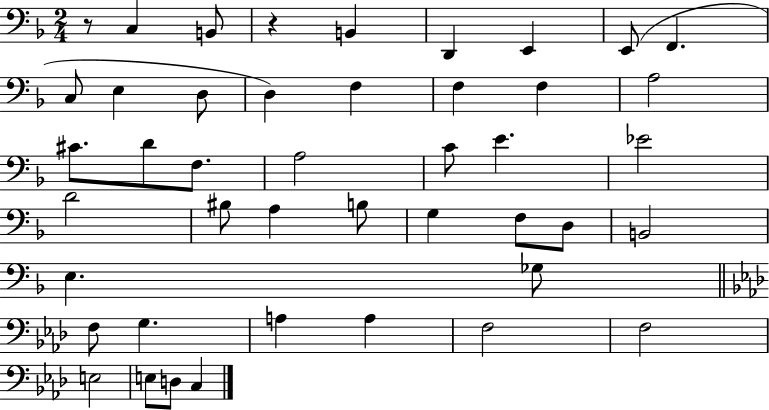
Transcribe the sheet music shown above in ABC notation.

X:1
T:
M:2/4
L:1/8
K:F clef=bass
z C,2 =B,, | z2 =B,,2 | D,,2 E,,2 | (E,, F,,3 |
C, E,2 D, | D,2) F,2 | F,2 F,2 | A,4 |
^C3/2 D F,3/2 | A,4 | C E3 | _E4 |
D4 | ^B, A,2 =B, | G,2 F, D, | =B,,4 |
E,3 _G, ||
K:Ab clef=bass
F, G,3 | =A,2 =A,2 | F,4 | F,4 |
=E,4 | =E, =D, C,2 |]